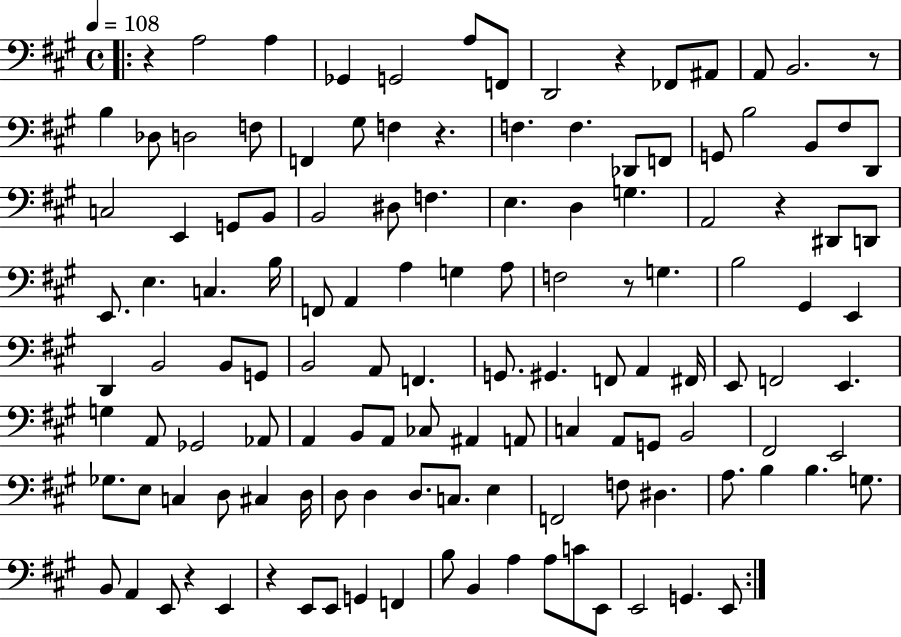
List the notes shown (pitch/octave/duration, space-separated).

R/q A3/h A3/q Gb2/q G2/h A3/e F2/e D2/h R/q Fb2/e A#2/e A2/e B2/h. R/e B3/q Db3/e D3/h F3/e F2/q G#3/e F3/q R/q. F3/q. F3/q. Db2/e F2/e G2/e B3/h B2/e F#3/e D2/e C3/h E2/q G2/e B2/e B2/h D#3/e F3/q. E3/q. D3/q G3/q. A2/h R/q D#2/e D2/e E2/e. E3/q. C3/q. B3/s F2/e A2/q A3/q G3/q A3/e F3/h R/e G3/q. B3/h G#2/q E2/q D2/q B2/h B2/e G2/e B2/h A2/e F2/q. G2/e. G#2/q. F2/e A2/q F#2/s E2/e F2/h E2/q. G3/q A2/e Gb2/h Ab2/e A2/q B2/e A2/e Cb3/e A#2/q A2/e C3/q A2/e G2/e B2/h F#2/h E2/h Gb3/e. E3/e C3/q D3/e C#3/q D3/s D3/e D3/q D3/e. C3/e. E3/q F2/h F3/e D#3/q. A3/e. B3/q B3/q. G3/e. B2/e A2/q E2/e R/q E2/q R/q E2/e E2/e G2/q F2/q B3/e B2/q A3/q A3/e C4/e E2/e E2/h G2/q. E2/e